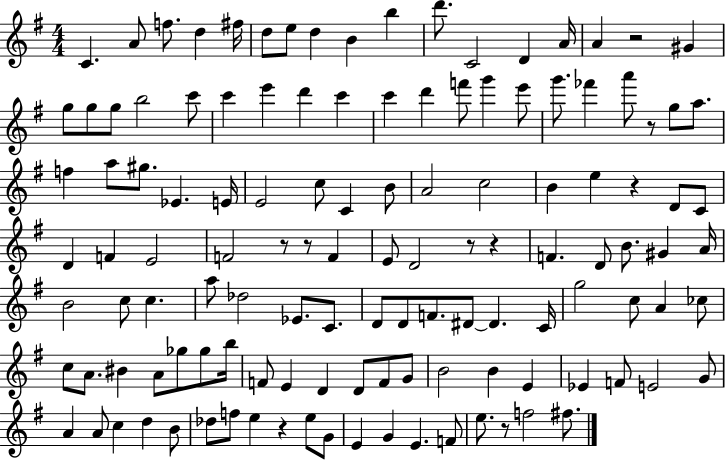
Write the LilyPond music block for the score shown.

{
  \clef treble
  \numericTimeSignature
  \time 4/4
  \key g \major
  c'4. a'8 f''8. d''4 fis''16 | d''8 e''8 d''4 b'4 b''4 | d'''8. c'2 d'4 a'16 | a'4 r2 gis'4 | \break g''8 g''8 g''8 b''2 c'''8 | c'''4 e'''4 d'''4 c'''4 | c'''4 d'''4 f'''8 g'''4 e'''8 | g'''8. fes'''4 a'''8 r8 g''8 a''8. | \break f''4 a''8 gis''8. ees'4. e'16 | e'2 c''8 c'4 b'8 | a'2 c''2 | b'4 e''4 r4 d'8 c'8 | \break d'4 f'4 e'2 | f'2 r8 r8 f'4 | e'8 d'2 r8 r4 | f'4. d'8 b'8. gis'4 a'16 | \break b'2 c''8 c''4. | a''8 des''2 ees'8. c'8. | d'8 d'8 f'8. dis'8~ dis'4. c'16 | g''2 c''8 a'4 ces''8 | \break c''8 a'8. bis'4 a'8 ges''8 ges''8 b''16 | f'8 e'4 d'4 d'8 f'8 g'8 | b'2 b'4 e'4 | ees'4 f'8 e'2 g'8 | \break a'4 a'8 c''4 d''4 b'8 | des''8 f''8 e''4 r4 e''8 g'8 | e'4 g'4 e'4. f'8 | e''8. r8 f''2 fis''8. | \break \bar "|."
}